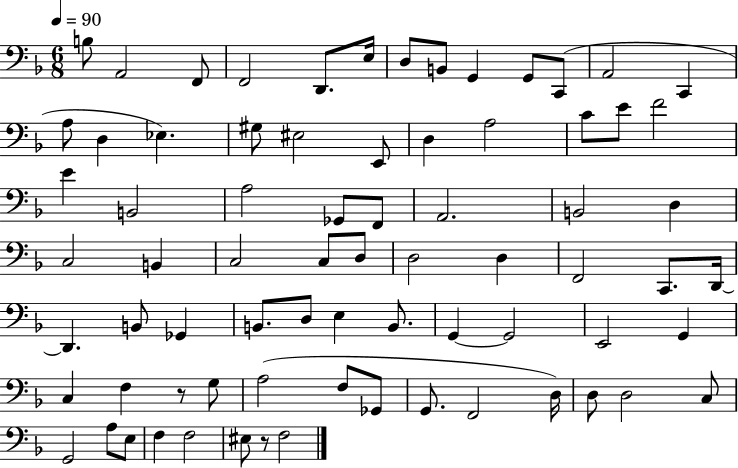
{
  \clef bass
  \numericTimeSignature
  \time 6/8
  \key f \major
  \tempo 4 = 90
  b8 a,2 f,8 | f,2 d,8. e16 | d8 b,8 g,4 g,8 c,8( | a,2 c,4 | \break a8 d4 ees4.) | gis8 eis2 e,8 | d4 a2 | c'8 e'8 f'2 | \break e'4 b,2 | a2 ges,8 f,8 | a,2. | b,2 d4 | \break c2 b,4 | c2 c8 d8 | d2 d4 | f,2 c,8. d,16~ | \break d,4. b,8 ges,4 | b,8. d8 e4 b,8. | g,4~ g,2 | e,2 g,4 | \break c4 f4 r8 g8 | a2( f8 ges,8 | g,8. f,2 d16) | d8 d2 c8 | \break g,2 a8 e8 | f4 f2 | eis8 r8 f2 | \bar "|."
}